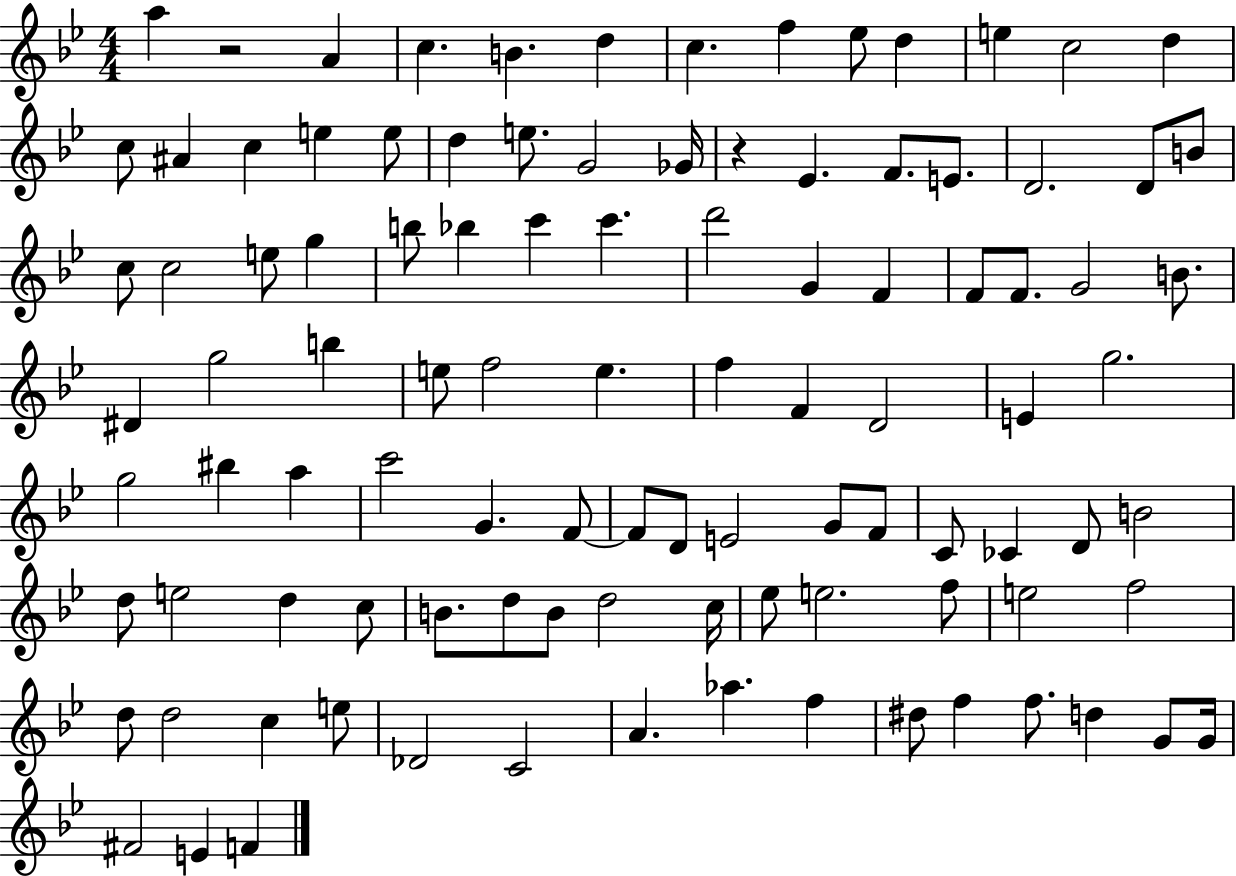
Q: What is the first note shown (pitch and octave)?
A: A5